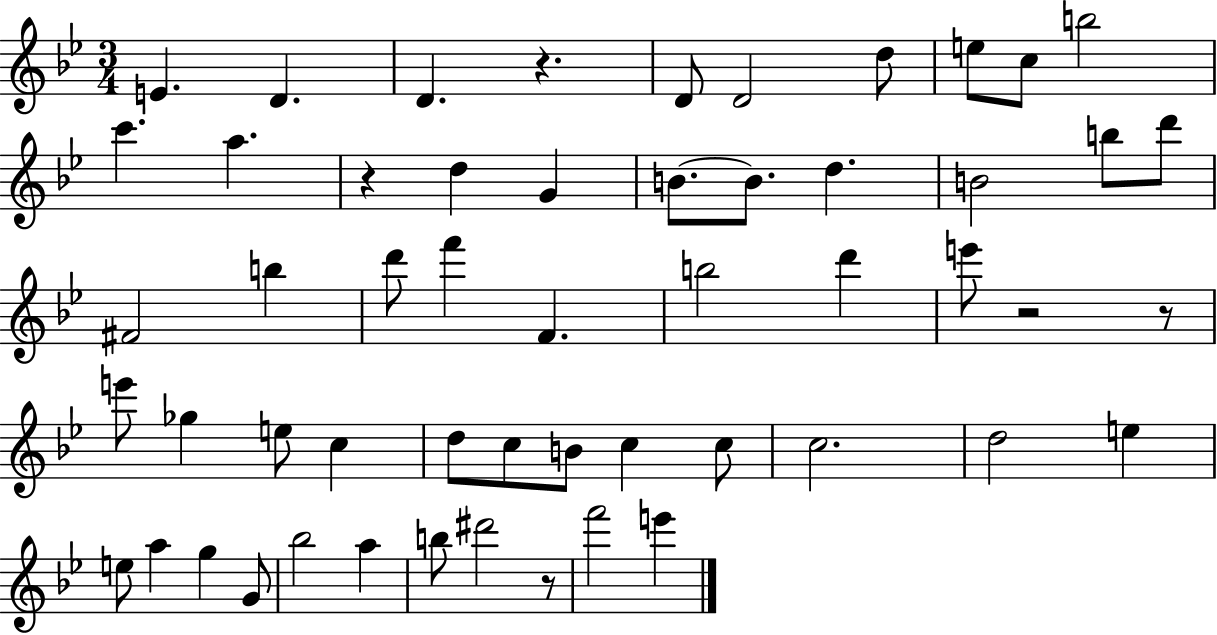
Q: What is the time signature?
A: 3/4